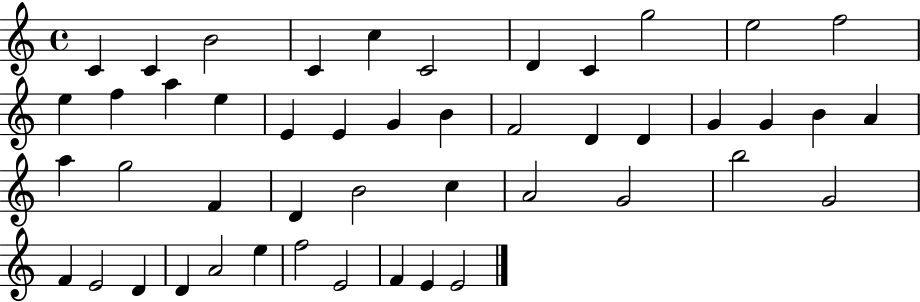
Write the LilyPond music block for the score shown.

{
  \clef treble
  \time 4/4
  \defaultTimeSignature
  \key c \major
  c'4 c'4 b'2 | c'4 c''4 c'2 | d'4 c'4 g''2 | e''2 f''2 | \break e''4 f''4 a''4 e''4 | e'4 e'4 g'4 b'4 | f'2 d'4 d'4 | g'4 g'4 b'4 a'4 | \break a''4 g''2 f'4 | d'4 b'2 c''4 | a'2 g'2 | b''2 g'2 | \break f'4 e'2 d'4 | d'4 a'2 e''4 | f''2 e'2 | f'4 e'4 e'2 | \break \bar "|."
}